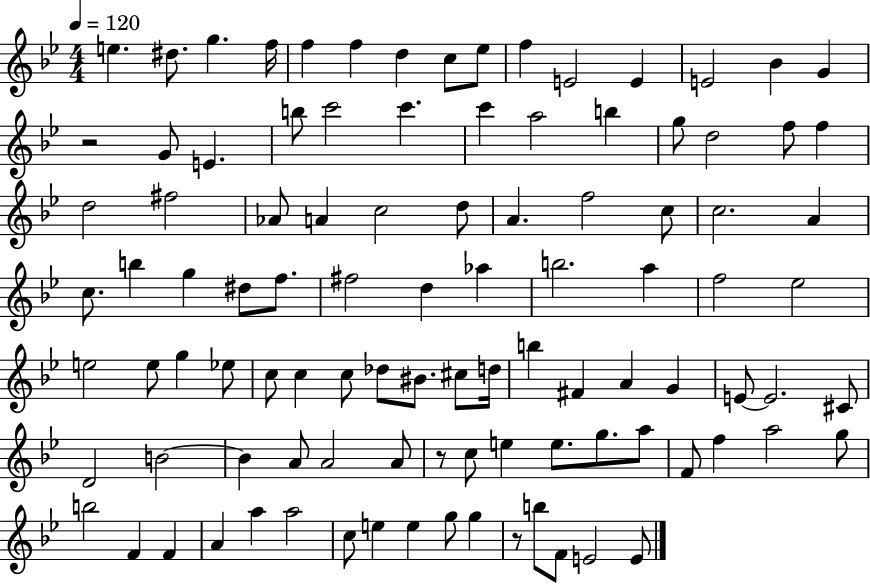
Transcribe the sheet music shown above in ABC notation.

X:1
T:
M:4/4
L:1/8
Q:1/4=120
K:Bb
=e3 ^d3/2 g3 f/2 | f2 f2 d2 c e | f2 =E4 =E2 | =E4 B2 G2 |
z4 G =E3 | =b c'4 c'3 | c'2 a4 =b2 | g d4 f f2 |
d4 ^f4 | _A =A2 c4 d | A3 f4 c | c6 A2 |
c3/2 =b2 g2 ^d f3/2 | ^f4 d2 _a2 | =b6 a2 | f4 e4 |
=e4 =e g2 _e | c c2 c _d ^B3/2 ^c =d/2 | =b2 ^F2 A2 G2 | =E- =E6 ^C |
D4 =B4- | =B2 A A4 A | z c =e2 =e3/2 g3/2 a | F f2 a4 g |
=b4 F2 F2 | A2 a2 a4 | c =e2 =e2 g g2 | z =b F =E4 =E |]